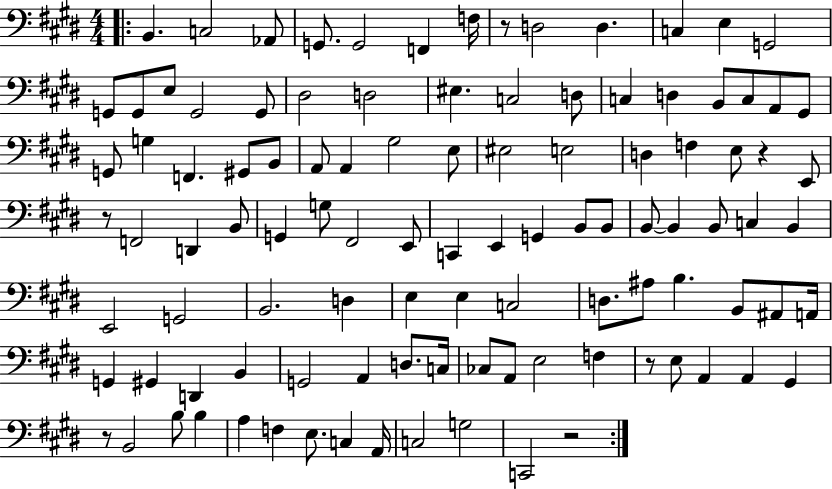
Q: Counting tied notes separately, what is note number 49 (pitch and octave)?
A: F#2